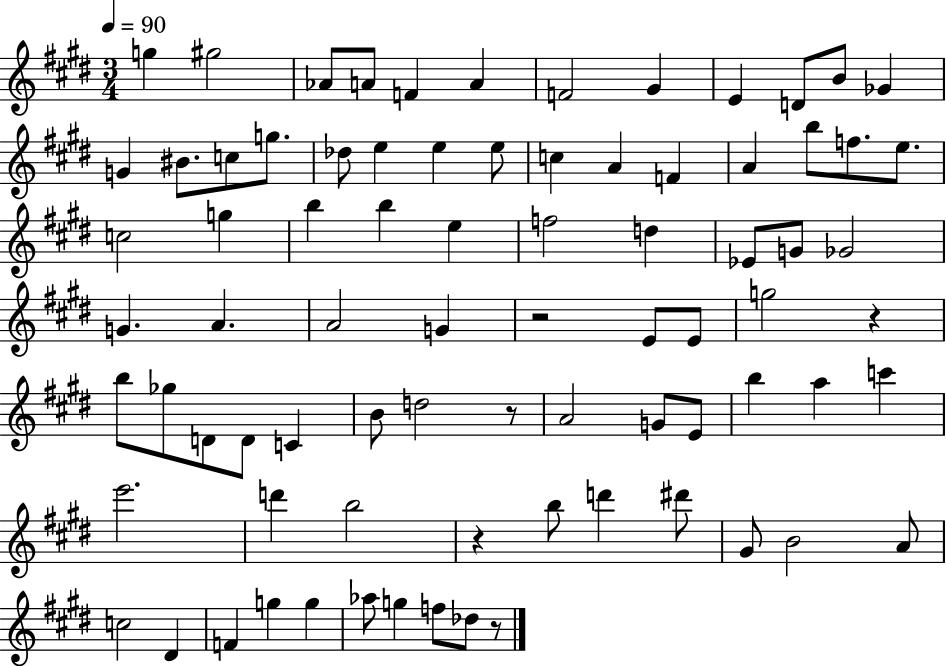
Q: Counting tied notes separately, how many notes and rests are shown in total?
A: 80